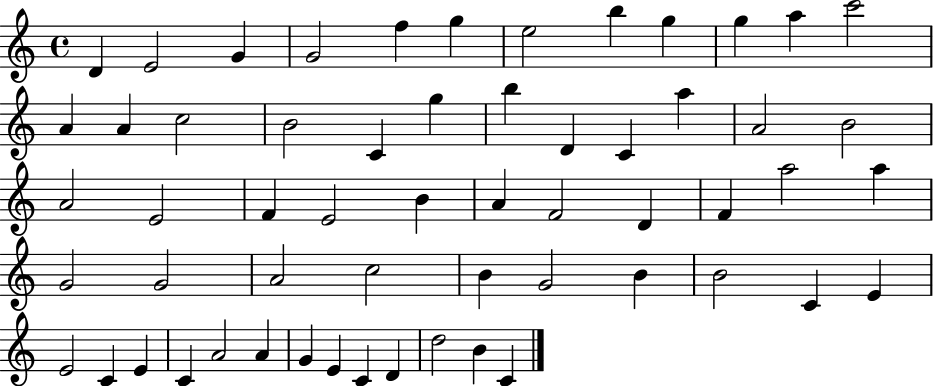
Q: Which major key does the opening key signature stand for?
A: C major